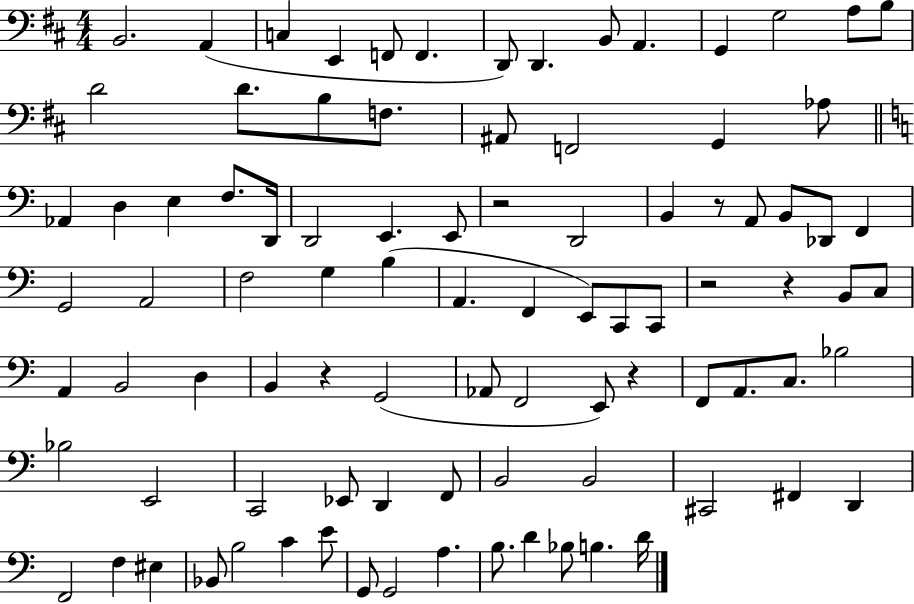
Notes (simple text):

B2/h. A2/q C3/q E2/q F2/e F2/q. D2/e D2/q. B2/e A2/q. G2/q G3/h A3/e B3/e D4/h D4/e. B3/e F3/e. A#2/e F2/h G2/q Ab3/e Ab2/q D3/q E3/q F3/e. D2/s D2/h E2/q. E2/e R/h D2/h B2/q R/e A2/e B2/e Db2/e F2/q G2/h A2/h F3/h G3/q B3/q A2/q. F2/q E2/e C2/e C2/e R/h R/q B2/e C3/e A2/q B2/h D3/q B2/q R/q G2/h Ab2/e F2/h E2/e R/q F2/e A2/e. C3/e. Bb3/h Bb3/h E2/h C2/h Eb2/e D2/q F2/e B2/h B2/h C#2/h F#2/q D2/q F2/h F3/q E#3/q Bb2/e B3/h C4/q E4/e G2/e G2/h A3/q. B3/e. D4/q Bb3/e B3/q. D4/s